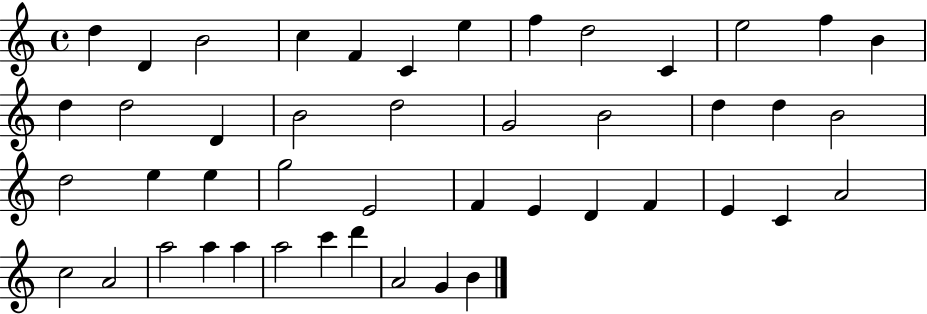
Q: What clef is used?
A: treble